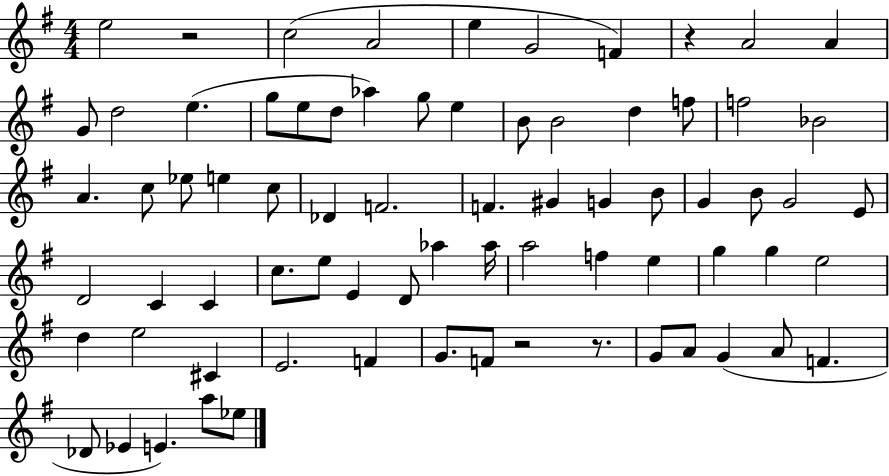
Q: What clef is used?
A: treble